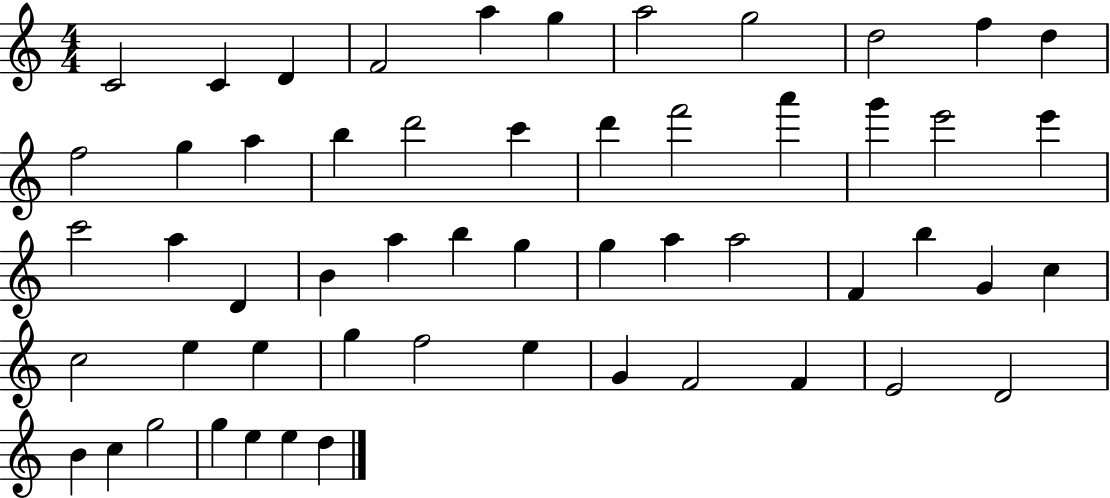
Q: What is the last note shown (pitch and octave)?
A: D5